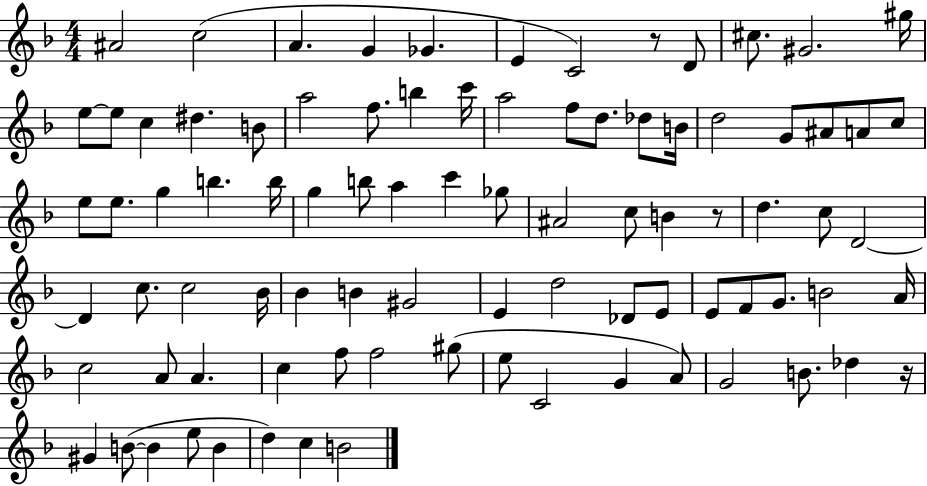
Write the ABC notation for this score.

X:1
T:
M:4/4
L:1/8
K:F
^A4 (c4 | A3 G2 _G3 | E2 C4) z D | ^c3/2 ^G6 ^g/2 |
e- e c2 ^d3 =B | a4 f3/2 =b2 c'/2 | a4 f d3/2 _d =B/2 | d4 G ^A =A c |
e e3/2 g2 =b3 =b/2 | g2 =b a2 c'2 _g | ^A4 c =B2 z | d3 c D4- |
D2 c3/2 c4 B/2 | B2 =B2 ^G4 | E2 d4 _D E | E F G3/2 =B4 A/2 |
c4 A A3 | c2 f f4 (^g | e C4 G2 A) | G4 =B3/2 _d2 z/2 |
^G2 (=B- =B2 e =B2 | d2) c2 =B4 |]